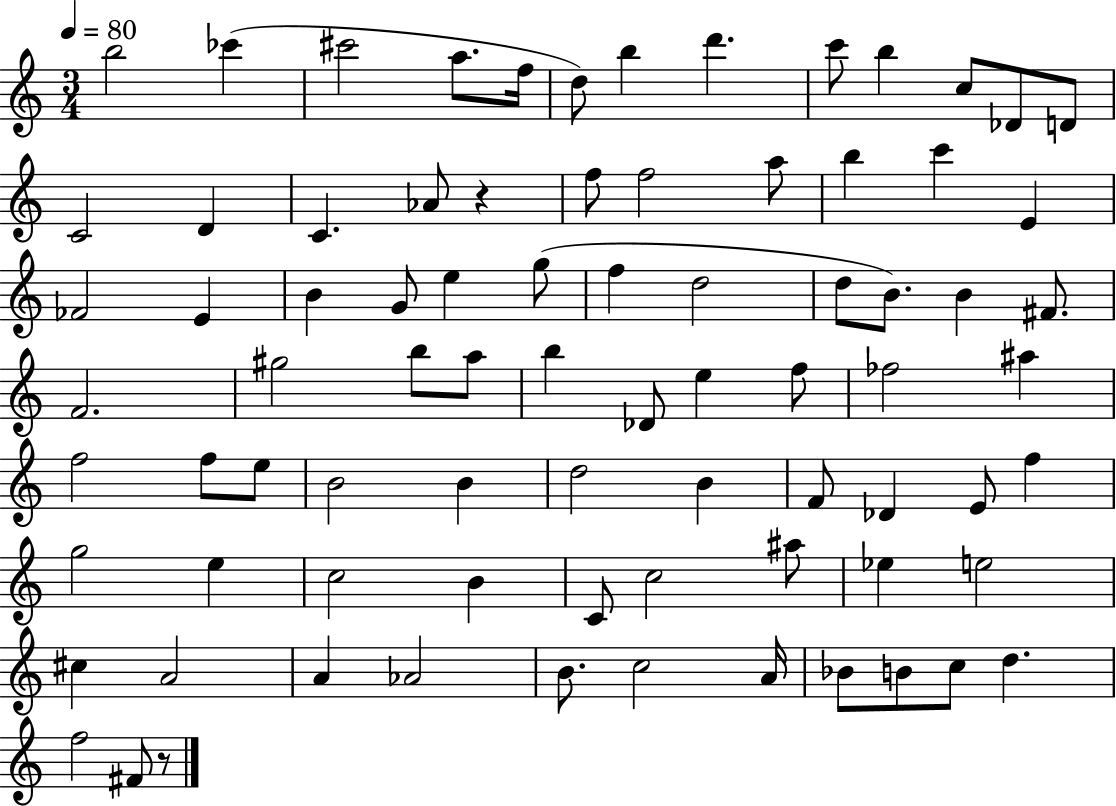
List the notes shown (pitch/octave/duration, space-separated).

B5/h Cb6/q C#6/h A5/e. F5/s D5/e B5/q D6/q. C6/e B5/q C5/e Db4/e D4/e C4/h D4/q C4/q. Ab4/e R/q F5/e F5/h A5/e B5/q C6/q E4/q Fb4/h E4/q B4/q G4/e E5/q G5/e F5/q D5/h D5/e B4/e. B4/q F#4/e. F4/h. G#5/h B5/e A5/e B5/q Db4/e E5/q F5/e Fb5/h A#5/q F5/h F5/e E5/e B4/h B4/q D5/h B4/q F4/e Db4/q E4/e F5/q G5/h E5/q C5/h B4/q C4/e C5/h A#5/e Eb5/q E5/h C#5/q A4/h A4/q Ab4/h B4/e. C5/h A4/s Bb4/e B4/e C5/e D5/q. F5/h F#4/e R/e